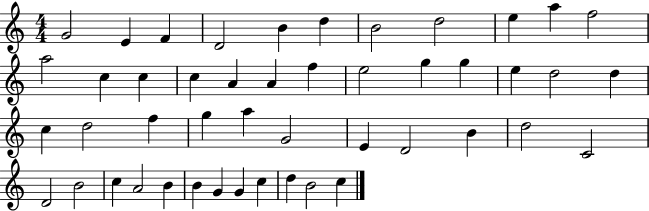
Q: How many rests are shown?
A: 0